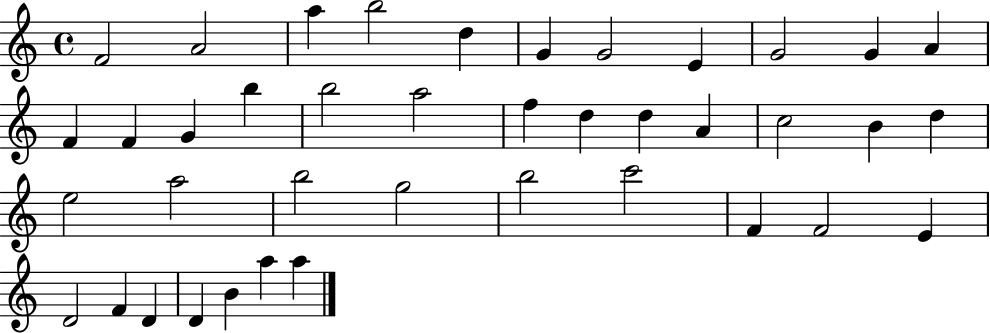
F4/h A4/h A5/q B5/h D5/q G4/q G4/h E4/q G4/h G4/q A4/q F4/q F4/q G4/q B5/q B5/h A5/h F5/q D5/q D5/q A4/q C5/h B4/q D5/q E5/h A5/h B5/h G5/h B5/h C6/h F4/q F4/h E4/q D4/h F4/q D4/q D4/q B4/q A5/q A5/q